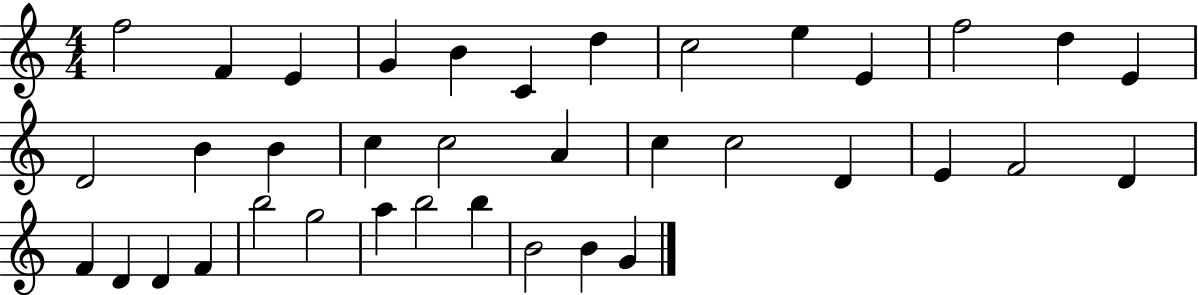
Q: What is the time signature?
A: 4/4